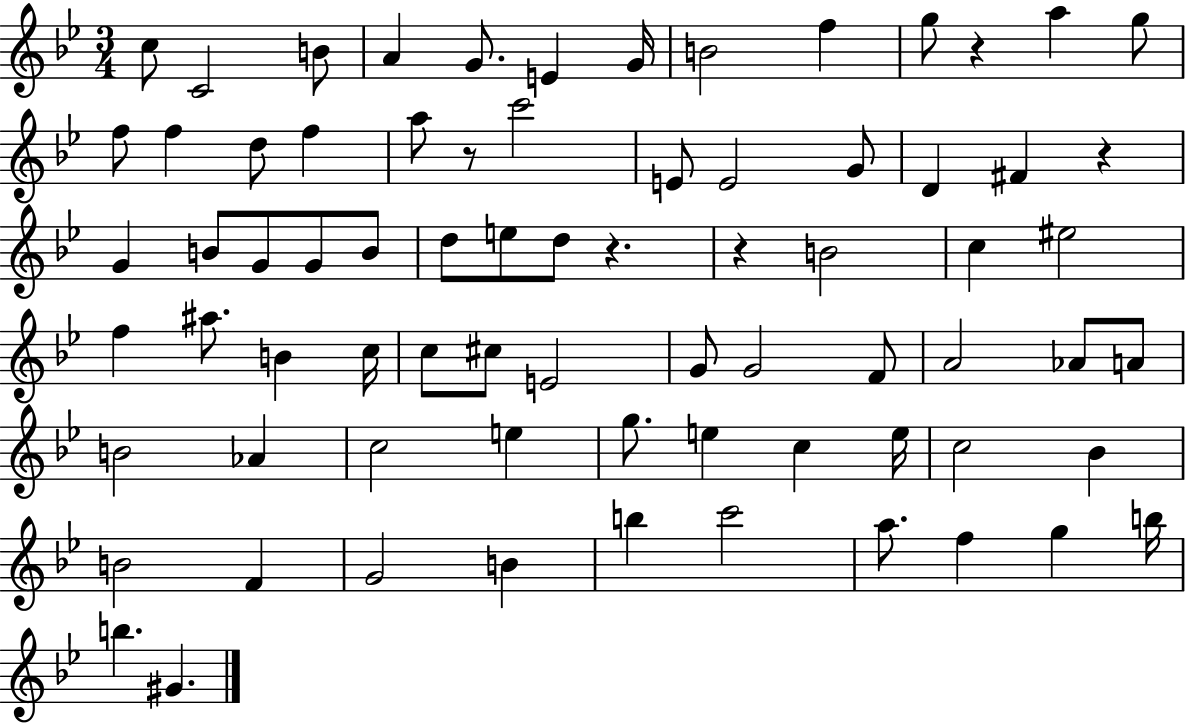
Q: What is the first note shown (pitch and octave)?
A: C5